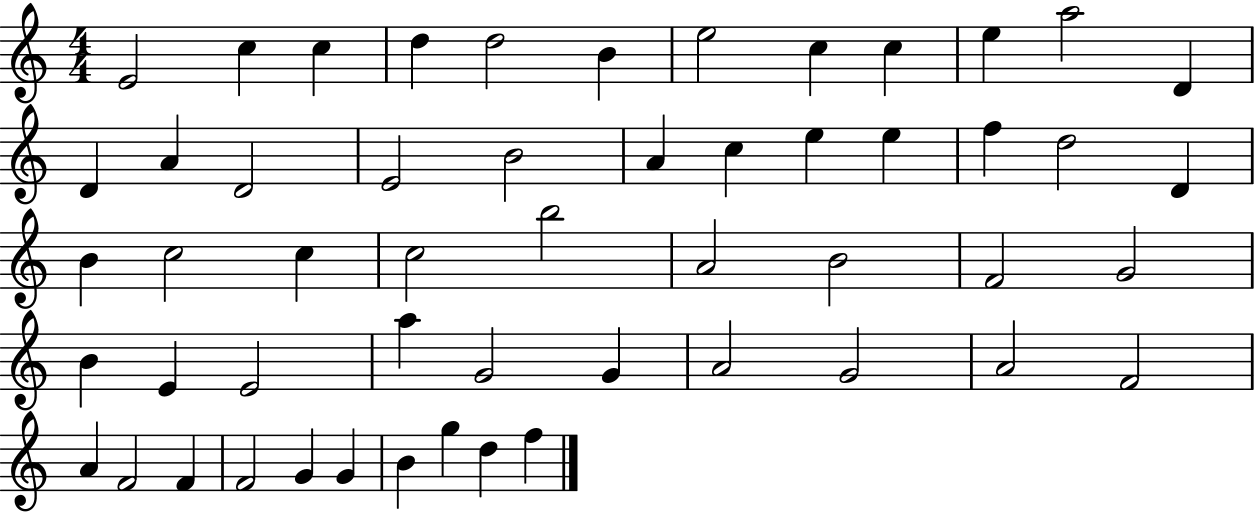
E4/h C5/q C5/q D5/q D5/h B4/q E5/h C5/q C5/q E5/q A5/h D4/q D4/q A4/q D4/h E4/h B4/h A4/q C5/q E5/q E5/q F5/q D5/h D4/q B4/q C5/h C5/q C5/h B5/h A4/h B4/h F4/h G4/h B4/q E4/q E4/h A5/q G4/h G4/q A4/h G4/h A4/h F4/h A4/q F4/h F4/q F4/h G4/q G4/q B4/q G5/q D5/q F5/q